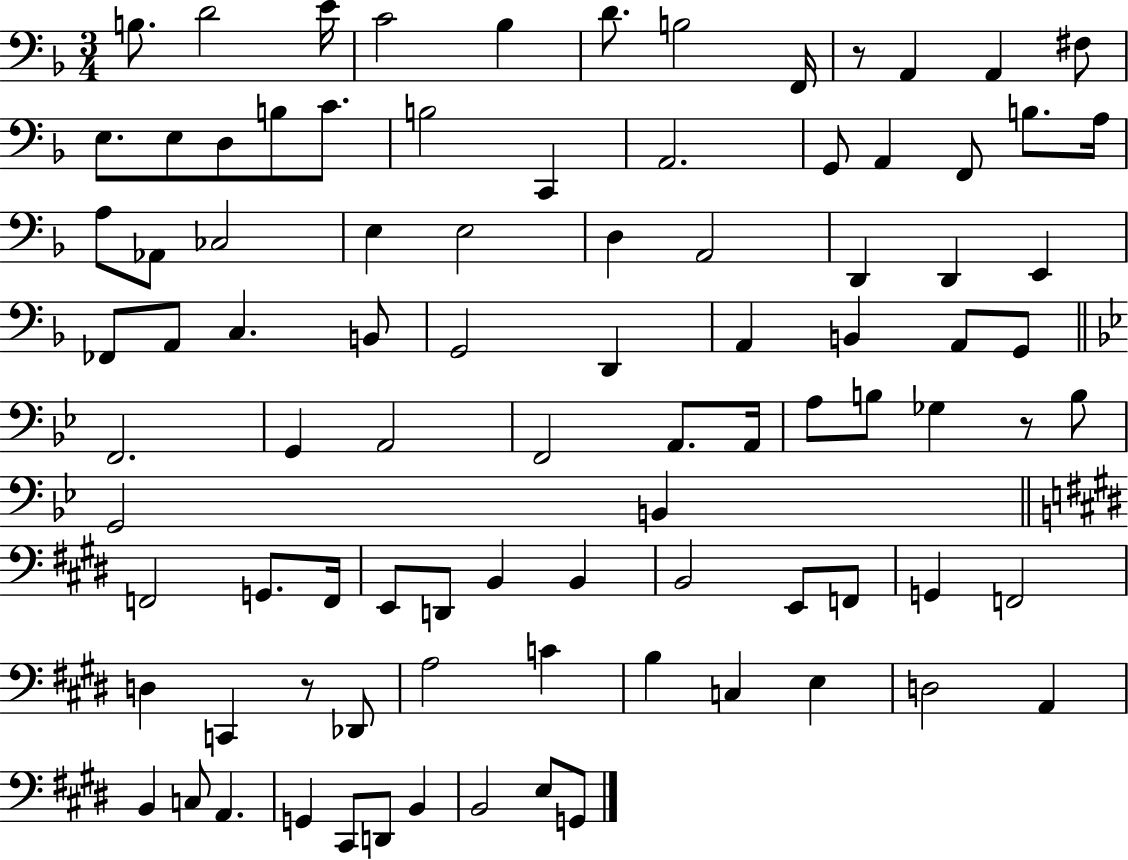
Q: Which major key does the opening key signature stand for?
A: F major